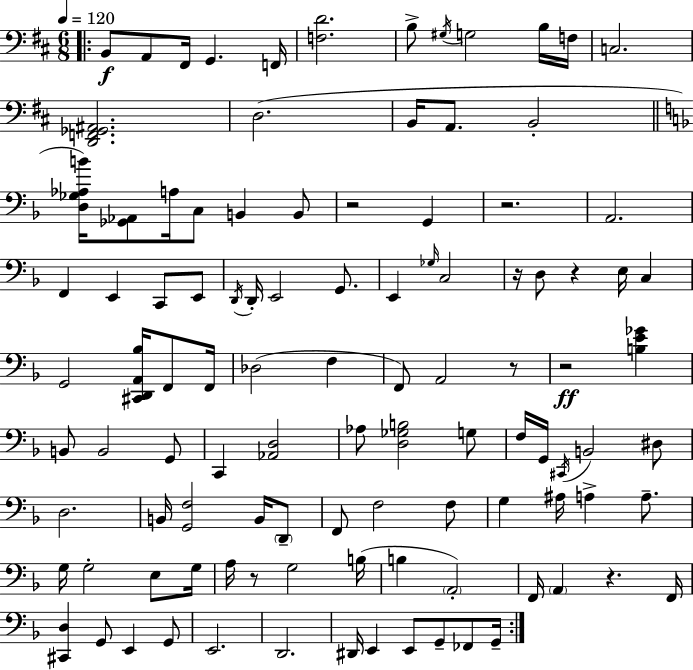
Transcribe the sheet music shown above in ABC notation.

X:1
T:
M:6/8
L:1/8
Q:1/4=120
K:D clef=bass
|: !f!B,, A,, F,,/2 G,,3 =F,,/2 | [=F,D]6 | !accent!B, {/^G,/2} =G,4 B,/2 =F,/2 | =C,6 |
[D,,=F,,_G,,^A,,]6 | (D,6 | B,,/2 A,,3/2 .B,,4 ||
K:Dm clef=bass
[D,_G,_A,=B]/2) [_G,,_A,,] =A,/2 C, =B,,2 =B,, | z4 G,,2 | z6 | A,,6 |
F,,2 E,,2 C,, E,, | {/D,,/2} .D,,/2 E,,4 G,,3/2 | E,,2 {_G,/2} C,4 | z/2 D, z2 E,/2 C,2 |
G,,4 [^C,,D,,A,,B,]/2 F,, F,,/2 | (_D,4 F,2 | F,,) A,,4 z | !ff!z4 [=B,E_G]2 |
=B,, =B,,4 G,, | C,,2 [_A,,D,]4 | _A, [D,_G,=B,]4 =G, | F,/2 G,,/2 {/^C,,/2} =B,,4 ^D, |
D,6 | =B,,/2 [G,,F,]4 =B,,/2 !tenuto!D,, | F,, F,4 F, | G,2 ^A,/2 !accent!=A,2 !tenuto!=A,3/2 |
G,/2 .G,4 E, G,/2 | A,/2 z G,4 (=B,/2 | =B,2 .A,,4) | F,,/2 A,,2 z3 F,,/2 |
[^C,,D,]2 G,, E,,2 G,, | E,,6 | D,,6 | ^D,,/2 E,,2 E,, !tenuto!G,, _F,, !tenuto!G,,/2 :|